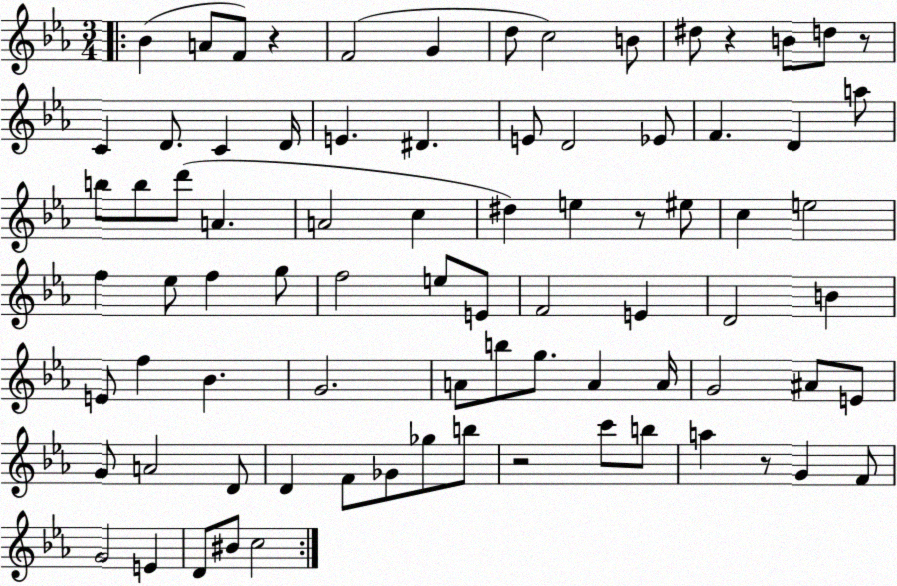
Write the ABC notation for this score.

X:1
T:
M:3/4
L:1/8
K:Eb
|: (B2 =A F) z2 | (F4 G2 | d c4) =B | ^d z2 =B =d z |
C2 D3/2 C2 D/2 | =E3 ^D3 | =E D4 _E | F3 D2 =a |
=b =b (d' =A3 | =A4 c2 | ^d2) =e2 z ^e | c2 =e4 |
f2 e f2 g | f4 =e =E | F4 =E2 | D4 =B2 |
=E f2 B3 | G6 | =A =b g3/2 =A2 =A/2 | G4 ^A =E |
G =A4 D | D2 F _G _g =b | z4 c' =b | =a2 z G2 F |
G4 =E2 | D ^B c4 :|